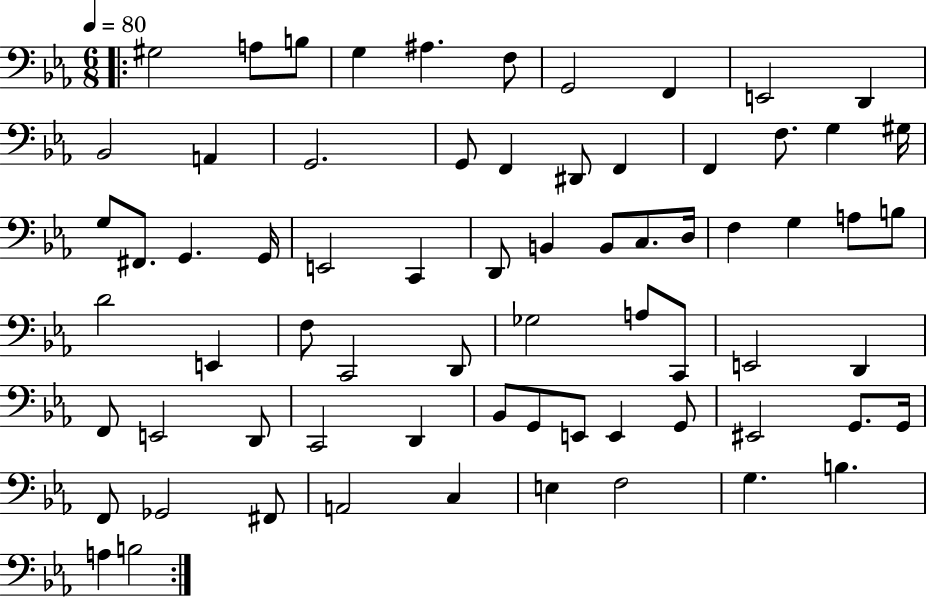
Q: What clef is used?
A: bass